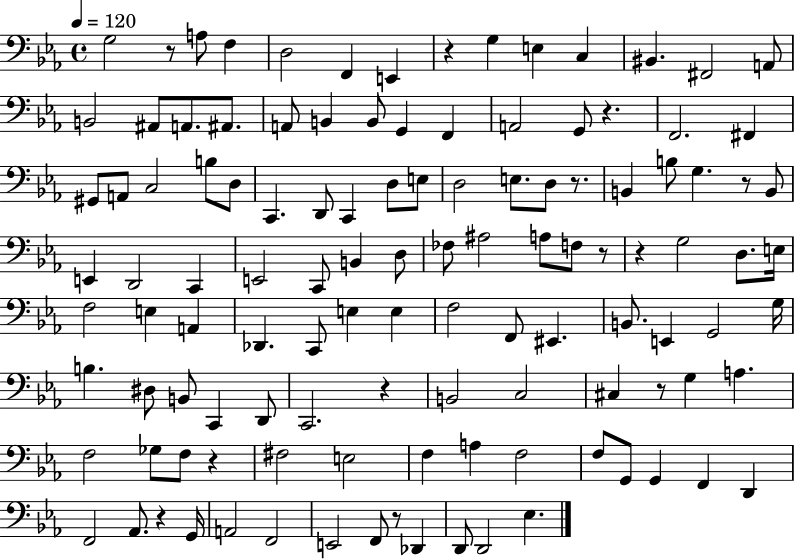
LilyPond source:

{
  \clef bass
  \time 4/4
  \defaultTimeSignature
  \key ees \major
  \tempo 4 = 120
  g2 r8 a8 f4 | d2 f,4 e,4 | r4 g4 e4 c4 | bis,4. fis,2 a,8 | \break b,2 ais,8 a,8. ais,8. | a,8 b,4 b,8 g,4 f,4 | a,2 g,8 r4. | f,2. fis,4 | \break gis,8 a,8 c2 b8 d8 | c,4. d,8 c,4 d8 e8 | d2 e8. d8 r8. | b,4 b8 g4. r8 b,8 | \break e,4 d,2 c,4 | e,2 c,8 b,4 d8 | fes8 ais2 a8 f8 r8 | r4 g2 d8. e16 | \break f2 e4 a,4 | des,4. c,8 e4 e4 | f2 f,8 eis,4. | b,8. e,4 g,2 g16 | \break b4. dis8 b,8 c,4 d,8 | c,2. r4 | b,2 c2 | cis4 r8 g4 a4. | \break f2 ges8 f8 r4 | fis2 e2 | f4 a4 f2 | f8 g,8 g,4 f,4 d,4 | \break f,2 aes,8. r4 g,16 | a,2 f,2 | e,2 f,8 r8 des,4 | d,8 d,2 ees4. | \break \bar "|."
}